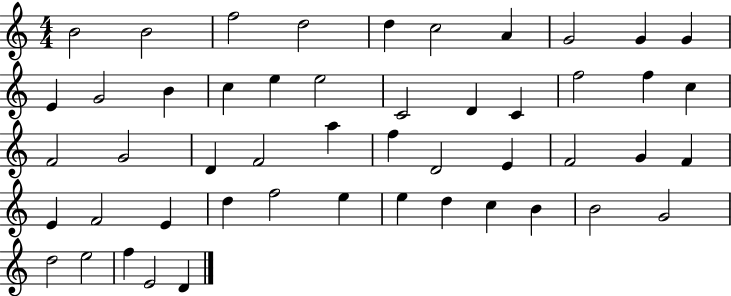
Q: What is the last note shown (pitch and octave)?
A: D4